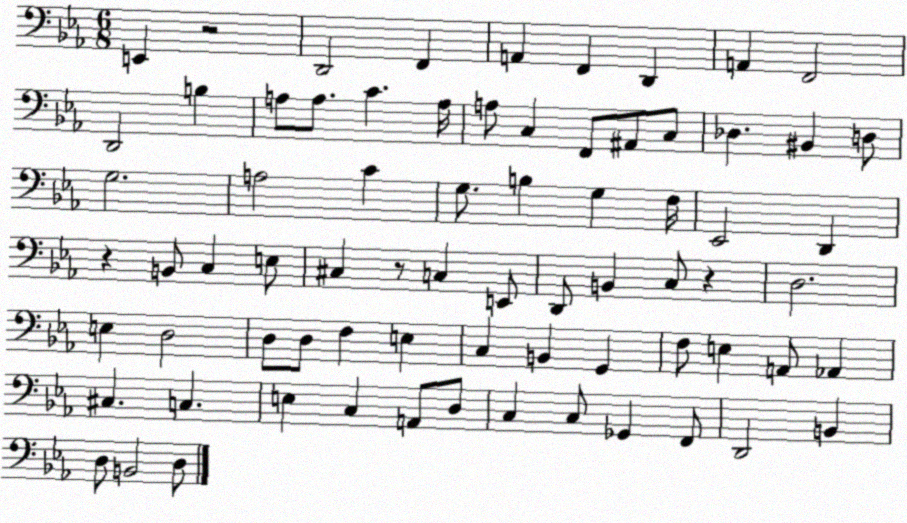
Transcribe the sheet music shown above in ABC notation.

X:1
T:
M:6/8
L:1/8
K:Eb clef=bass
=E,,2 z4 | D,,4 F,,2 | =A,,2 F,,2 D,,2 | =A,,2 F,,4 |
D,,4 =B,2 | =A, =A,3/2 C3 =A,/2 | =A, C,2 F,, ^A,, C, | _D,3 ^B,,2 =D, |
G,6 | =A,4 C2 | G,3/2 =B,2 G,2 F,/2 | E,,4 D,,2 |
z2 =B,, C,2 =E, | ^C,2 z =C,2 =E,, | D,, =B,,2 C, z2 | D,6 |
=E,2 D,4 | D, D, F,2 =E,2 | C,2 =B,,2 G,,2 | F, =E,2 =A,, _A,,2 |
^C,3 =C,3 | =E,2 C,2 =A,, D, | C,2 C, _G,,2 F,, | D,,4 =B,,2 |
D, =B,,4 D, |]